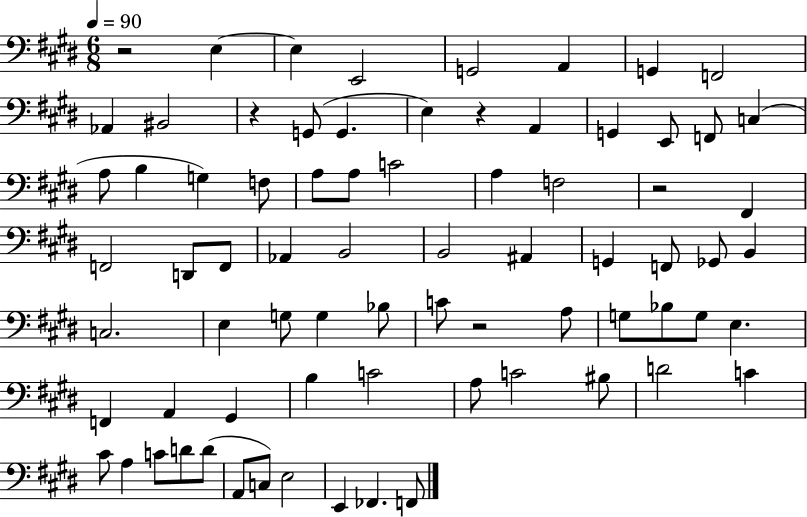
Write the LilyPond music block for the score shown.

{
  \clef bass
  \numericTimeSignature
  \time 6/8
  \key e \major
  \tempo 4 = 90
  r2 e4~ | e4 e,2 | g,2 a,4 | g,4 f,2 | \break aes,4 bis,2 | r4 g,8( g,4. | e4) r4 a,4 | g,4 e,8 f,8 c4( | \break a8 b4 g4) f8 | a8 a8 c'2 | a4 f2 | r2 fis,4 | \break f,2 d,8 f,8 | aes,4 b,2 | b,2 ais,4 | g,4 f,8 ges,8 b,4 | \break c2. | e4 g8 g4 bes8 | c'8 r2 a8 | g8 bes8 g8 e4. | \break f,4 a,4 gis,4 | b4 c'2 | a8 c'2 bis8 | d'2 c'4 | \break cis'8 a4 c'8 d'8 d'8( | a,8 c8) e2 | e,4 fes,4. f,8 | \bar "|."
}